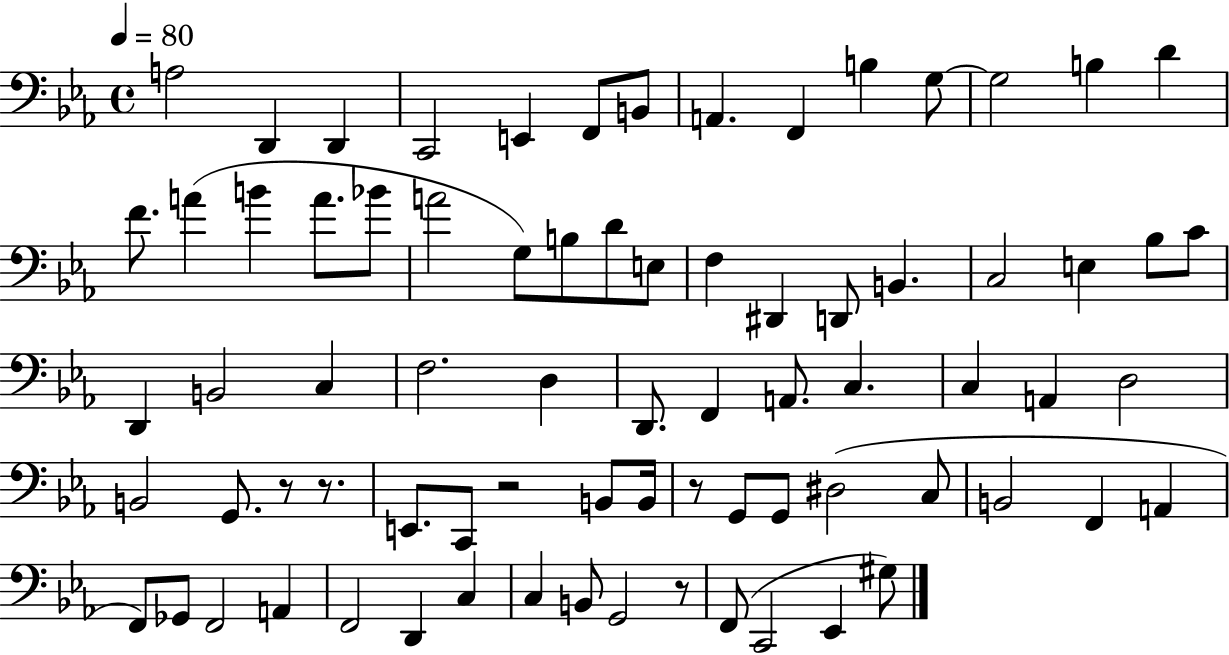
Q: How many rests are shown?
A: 5